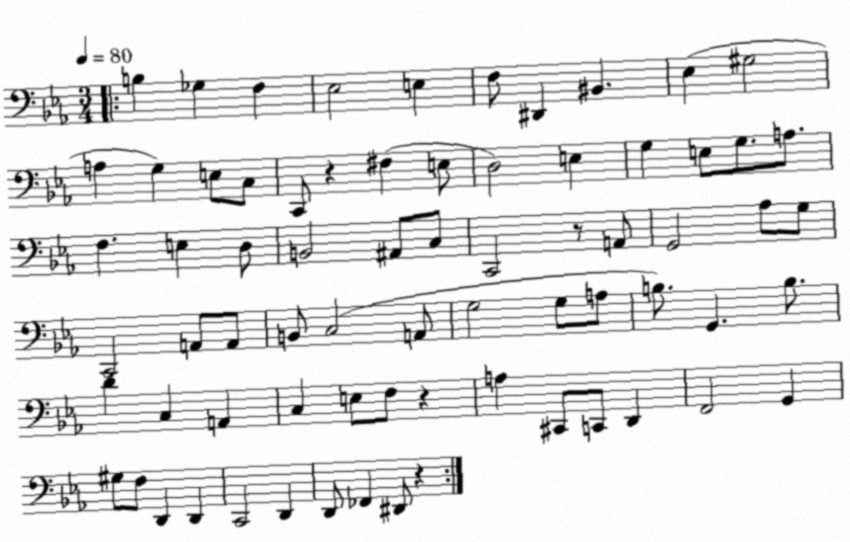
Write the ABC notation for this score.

X:1
T:
M:3/4
L:1/8
Q:1/4=80
K:Eb clef=bass
|: =B,2 _G,2 F,2 | E,4 =E,2 | F, ^D,,2 ^B,,3 | (E,2 ^G,4 |
=A,2 G,2) =E, C, | C,, z2 (^F,2 =E, | D,4) =E,2 | G,2 =E, G,3/2 =A,3/2 |
F,3 =E,2 D, | =B,,4 ^A,, C, | C,,4 z =A,, | G,,4 A, G, |
C,,4 =A,, =A,, | =B,, (C,4 =A,, | G,4 G, =A, | =B,3/2) G,,3 =B,3/2 |
D2 C,2 =A,,2 | C,2 =E, F, z2 | =A,2 ^C,, =C,, D,,2 | F,,4 G,,2 |
^G, F, D,,2 D,,2 | C,,4 D,,2 | D,, _F,,2 ^D,, z2 :|